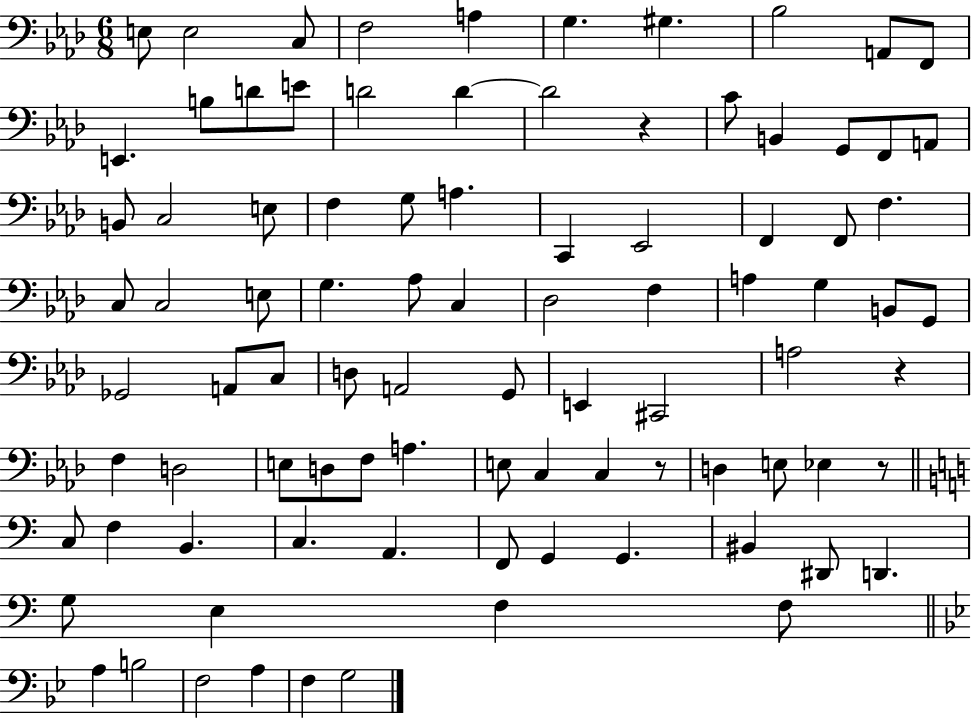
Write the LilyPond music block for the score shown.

{
  \clef bass
  \numericTimeSignature
  \time 6/8
  \key aes \major
  e8 e2 c8 | f2 a4 | g4. gis4. | bes2 a,8 f,8 | \break e,4. b8 d'8 e'8 | d'2 d'4~ | d'2 r4 | c'8 b,4 g,8 f,8 a,8 | \break b,8 c2 e8 | f4 g8 a4. | c,4 ees,2 | f,4 f,8 f4. | \break c8 c2 e8 | g4. aes8 c4 | des2 f4 | a4 g4 b,8 g,8 | \break ges,2 a,8 c8 | d8 a,2 g,8 | e,4 cis,2 | a2 r4 | \break f4 d2 | e8 d8 f8 a4. | e8 c4 c4 r8 | d4 e8 ees4 r8 | \break \bar "||" \break \key c \major c8 f4 b,4. | c4. a,4. | f,8 g,4 g,4. | bis,4 dis,8 d,4. | \break g8 e4 f4 f8 | \bar "||" \break \key g \minor a4 b2 | f2 a4 | f4 g2 | \bar "|."
}